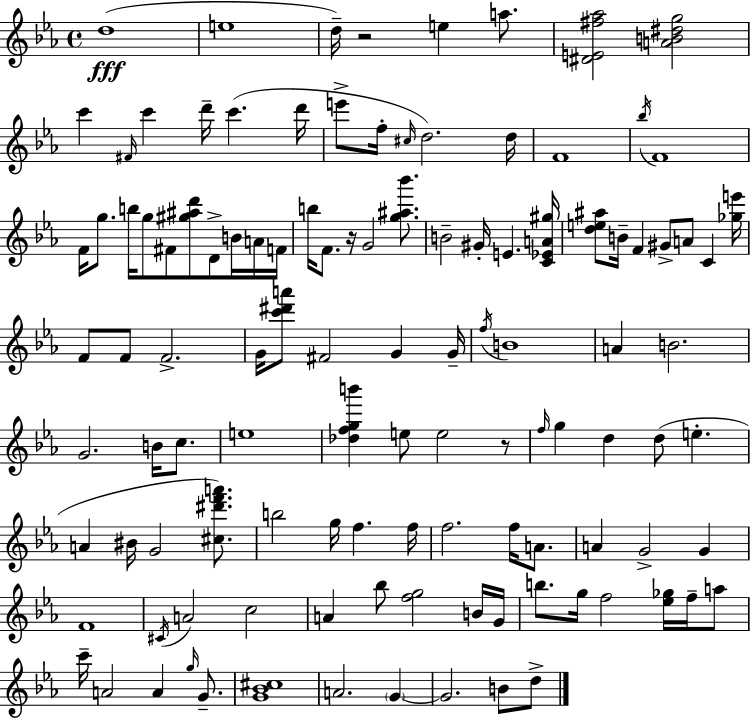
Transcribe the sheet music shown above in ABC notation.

X:1
T:
M:C
L:1/8
K:Eb
(!fff!d8 | =e8 | !tenuto!d/2) z4 =e2 =a3/2 | [^D=E^fa]4 [=A=B^dg]4 |
c'2 {^F/2} c'2 !tenuto!d'/2 (c'3 d'/2 | !accent!=e' .f/2 {^c/2} d6) d/2 | F8 | {/b/2} F8 |
F/2 g3/2 =b/2 g ^F [^g^ad'] !accent!D =B/2 =A/2 =F/2 | =b/2 F3/2 z/2 G4 [g^a_b']3/2 | !tenuto!=B4 .^G/2 =E3 [C_E=A^g]/2 | [d=e^a] !tenuto!=B/2 F2 !accent!^G =A C2 [_g=e']/2 |
F F !accent!F6 | G/2 [c'^d'=a'] ^F4 G2 !tenuto!G/2 | {/f/2} =B8 | =A2 =B6 |
G6 =B/2 c3/2 | =e8 | [_dfg=b']2 =e =e4 z | {f/2} g2 d2 (d .=e3 |
=A2 ^B/2 G4 [^c^d'f'=a']3/2) | =b4 g/2 f3 f/2 | f6 f/2 =A3/2 | =A2 !accent!G4 G2 |
F8 | {/^C/2} =A4 =c4 | =A2 b [fg]4 =B/2 G/2 | =b3/2 g/2 f4 [e_g]/2 !tenuto!f/2 =a |
!tenuto!c'/2 =A4 =A2 {g/2} !tenuto!G3/2 | [GB^c]8 | =A6 G2- | G6 =B !accent!d |]